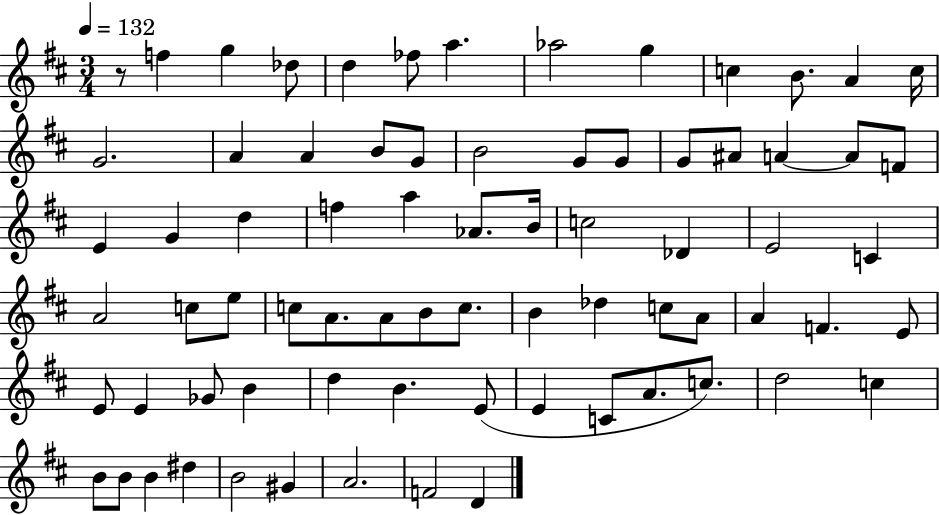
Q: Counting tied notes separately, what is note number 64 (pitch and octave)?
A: C5